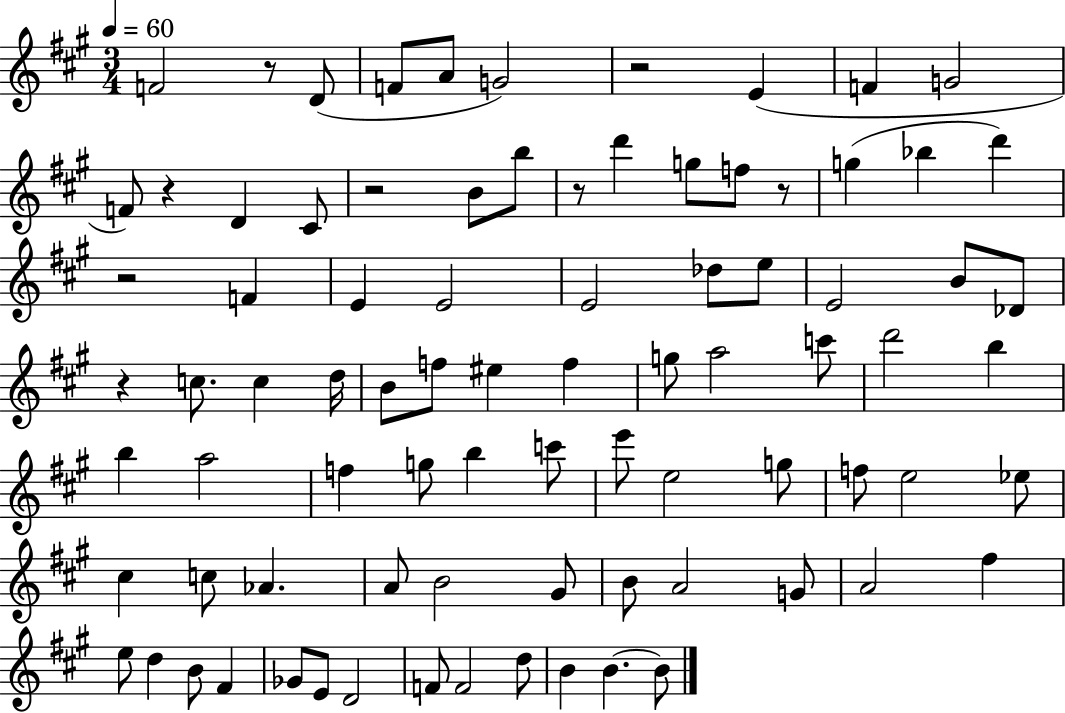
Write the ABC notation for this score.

X:1
T:
M:3/4
L:1/8
Q:1/4=60
K:A
=F4 z (D | =F A =G4) | z4 (E2 | =F2 =G4 |
=F) z2 D2 C | z4 B b | z d'2 =g =f z | (=g2 _b2 d'2) |
z4 =F2 | E2 E4 | E4 _d e | E4 B _D |
z2 =c3/2 =c2 d/2 | B =f ^e2 =f2 | =g a4 =c' | d'4 b2 |
b2 a4 | =f2 =g b2 =c' | e' e4 =g | =f e4 _e |
c2 =c _A3 | A B4 G | B A4 =G | A4 f2 |
e d2 B F2 | _G E D4 | =F =F4 d | B2 B3- B |]